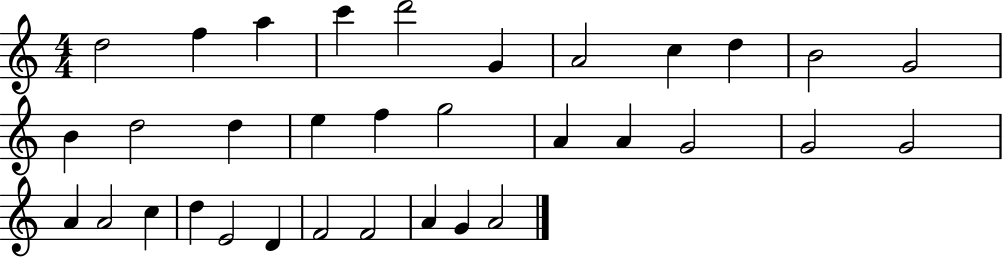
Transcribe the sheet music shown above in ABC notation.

X:1
T:
M:4/4
L:1/8
K:C
d4 f2 a2 | c'2 d'4 G2 | A4 c2 d2 | B4 G4 |
B2 d4 d2 | e2 f2 g4 | A2 A2 G4 | G4 G4 |
A2 A4 c2 | d2 E4 D2 | F4 F4 | A2 G2 A4 |]